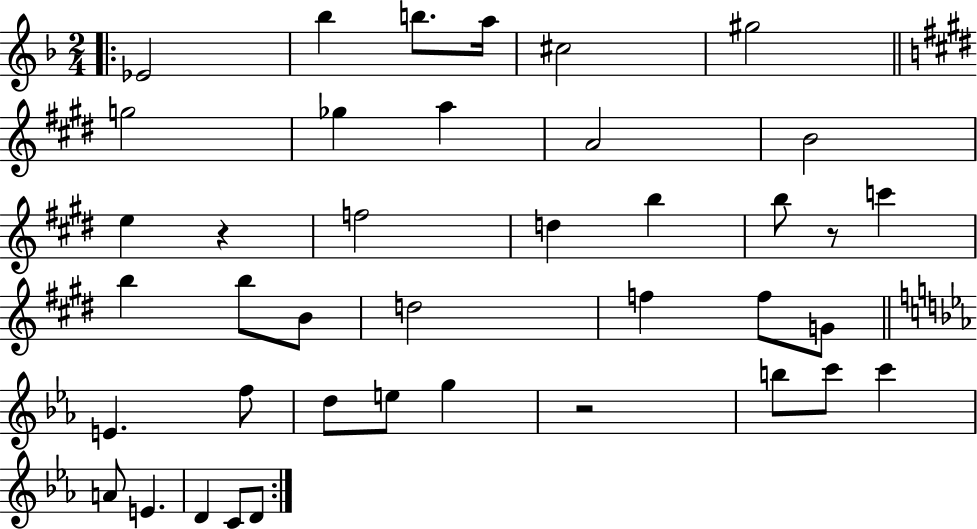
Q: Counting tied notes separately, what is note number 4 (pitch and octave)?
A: A5